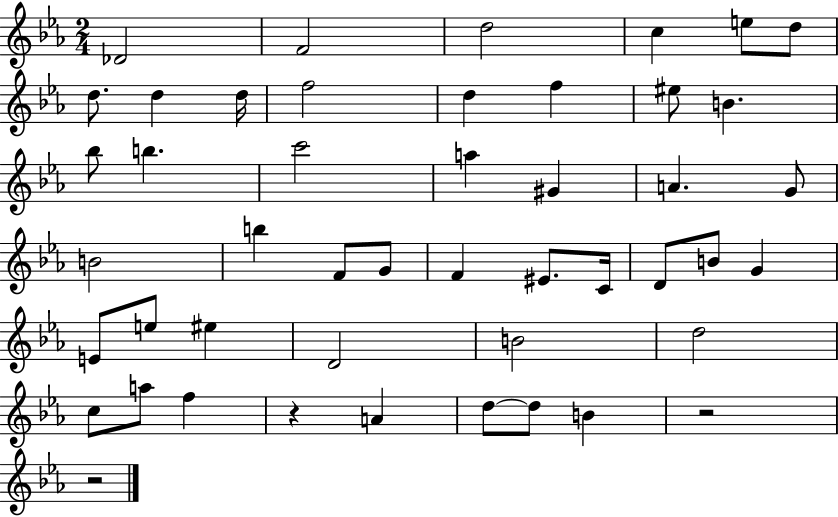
{
  \clef treble
  \numericTimeSignature
  \time 2/4
  \key ees \major
  des'2 | f'2 | d''2 | c''4 e''8 d''8 | \break d''8. d''4 d''16 | f''2 | d''4 f''4 | eis''8 b'4. | \break bes''8 b''4. | c'''2 | a''4 gis'4 | a'4. g'8 | \break b'2 | b''4 f'8 g'8 | f'4 eis'8. c'16 | d'8 b'8 g'4 | \break e'8 e''8 eis''4 | d'2 | b'2 | d''2 | \break c''8 a''8 f''4 | r4 a'4 | d''8~ d''8 b'4 | r2 | \break r2 | \bar "|."
}